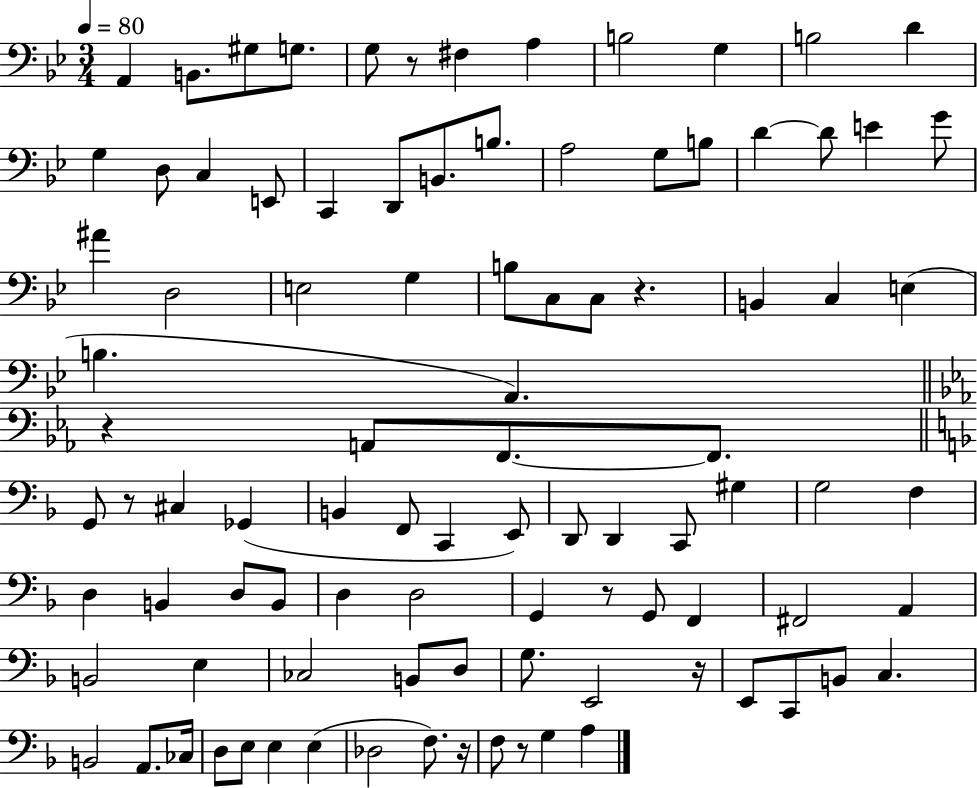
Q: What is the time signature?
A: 3/4